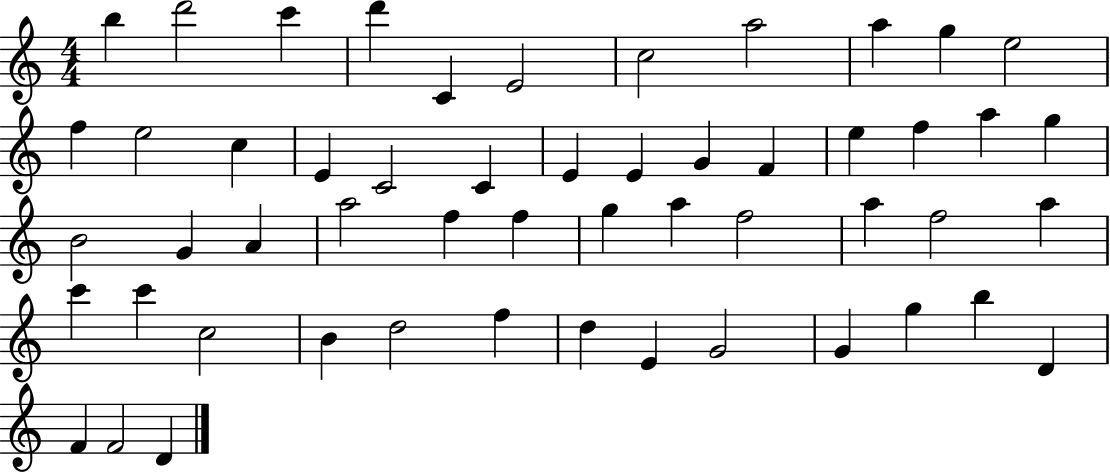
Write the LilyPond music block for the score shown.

{
  \clef treble
  \numericTimeSignature
  \time 4/4
  \key c \major
  b''4 d'''2 c'''4 | d'''4 c'4 e'2 | c''2 a''2 | a''4 g''4 e''2 | \break f''4 e''2 c''4 | e'4 c'2 c'4 | e'4 e'4 g'4 f'4 | e''4 f''4 a''4 g''4 | \break b'2 g'4 a'4 | a''2 f''4 f''4 | g''4 a''4 f''2 | a''4 f''2 a''4 | \break c'''4 c'''4 c''2 | b'4 d''2 f''4 | d''4 e'4 g'2 | g'4 g''4 b''4 d'4 | \break f'4 f'2 d'4 | \bar "|."
}